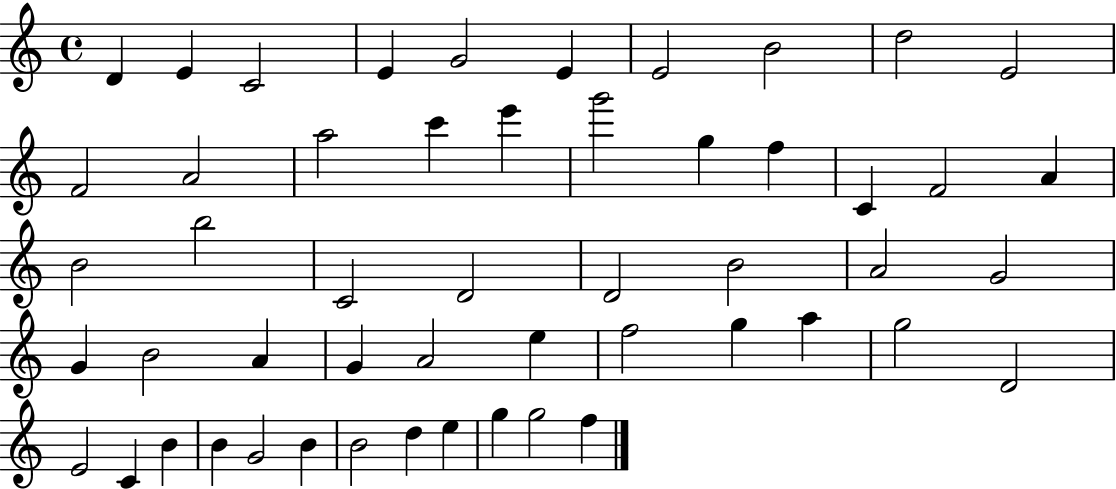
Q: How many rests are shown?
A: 0